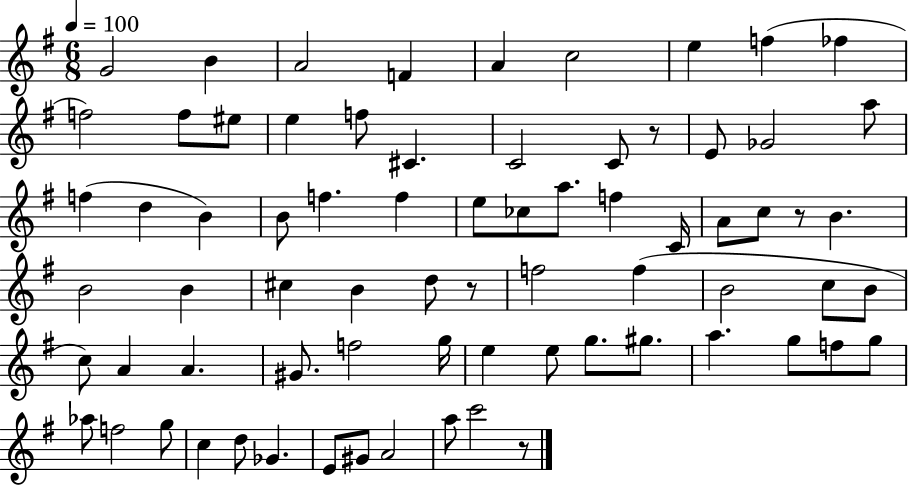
G4/h B4/q A4/h F4/q A4/q C5/h E5/q F5/q Fb5/q F5/h F5/e E#5/e E5/q F5/e C#4/q. C4/h C4/e R/e E4/e Gb4/h A5/e F5/q D5/q B4/q B4/e F5/q. F5/q E5/e Cb5/e A5/e. F5/q C4/s A4/e C5/e R/e B4/q. B4/h B4/q C#5/q B4/q D5/e R/e F5/h F5/q B4/h C5/e B4/e C5/e A4/q A4/q. G#4/e. F5/h G5/s E5/q E5/e G5/e. G#5/e. A5/q. G5/e F5/e G5/e Ab5/e F5/h G5/e C5/q D5/e Gb4/q. E4/e G#4/e A4/h A5/e C6/h R/e